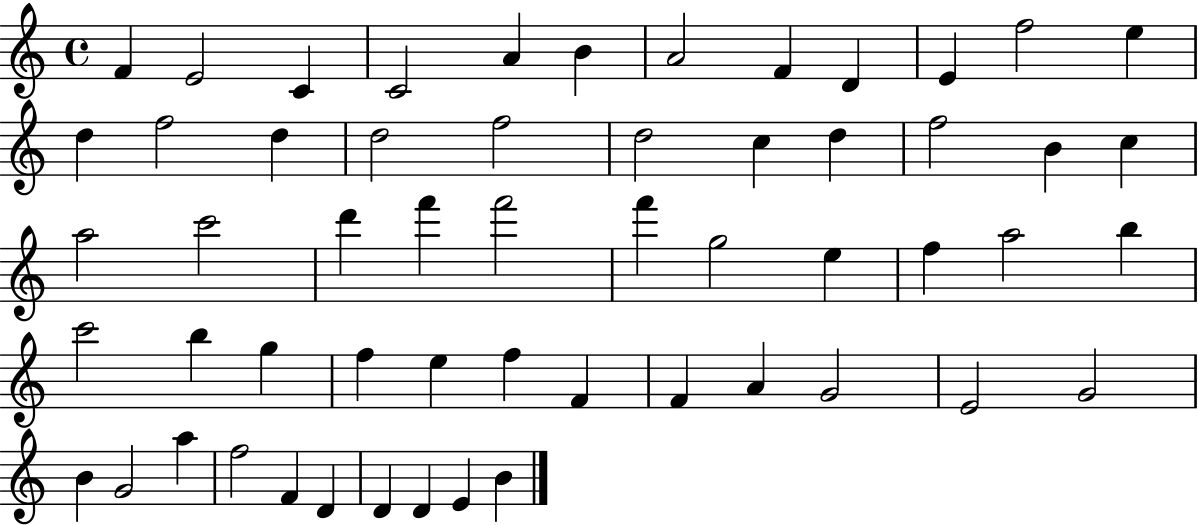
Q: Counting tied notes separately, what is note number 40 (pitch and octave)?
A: F5